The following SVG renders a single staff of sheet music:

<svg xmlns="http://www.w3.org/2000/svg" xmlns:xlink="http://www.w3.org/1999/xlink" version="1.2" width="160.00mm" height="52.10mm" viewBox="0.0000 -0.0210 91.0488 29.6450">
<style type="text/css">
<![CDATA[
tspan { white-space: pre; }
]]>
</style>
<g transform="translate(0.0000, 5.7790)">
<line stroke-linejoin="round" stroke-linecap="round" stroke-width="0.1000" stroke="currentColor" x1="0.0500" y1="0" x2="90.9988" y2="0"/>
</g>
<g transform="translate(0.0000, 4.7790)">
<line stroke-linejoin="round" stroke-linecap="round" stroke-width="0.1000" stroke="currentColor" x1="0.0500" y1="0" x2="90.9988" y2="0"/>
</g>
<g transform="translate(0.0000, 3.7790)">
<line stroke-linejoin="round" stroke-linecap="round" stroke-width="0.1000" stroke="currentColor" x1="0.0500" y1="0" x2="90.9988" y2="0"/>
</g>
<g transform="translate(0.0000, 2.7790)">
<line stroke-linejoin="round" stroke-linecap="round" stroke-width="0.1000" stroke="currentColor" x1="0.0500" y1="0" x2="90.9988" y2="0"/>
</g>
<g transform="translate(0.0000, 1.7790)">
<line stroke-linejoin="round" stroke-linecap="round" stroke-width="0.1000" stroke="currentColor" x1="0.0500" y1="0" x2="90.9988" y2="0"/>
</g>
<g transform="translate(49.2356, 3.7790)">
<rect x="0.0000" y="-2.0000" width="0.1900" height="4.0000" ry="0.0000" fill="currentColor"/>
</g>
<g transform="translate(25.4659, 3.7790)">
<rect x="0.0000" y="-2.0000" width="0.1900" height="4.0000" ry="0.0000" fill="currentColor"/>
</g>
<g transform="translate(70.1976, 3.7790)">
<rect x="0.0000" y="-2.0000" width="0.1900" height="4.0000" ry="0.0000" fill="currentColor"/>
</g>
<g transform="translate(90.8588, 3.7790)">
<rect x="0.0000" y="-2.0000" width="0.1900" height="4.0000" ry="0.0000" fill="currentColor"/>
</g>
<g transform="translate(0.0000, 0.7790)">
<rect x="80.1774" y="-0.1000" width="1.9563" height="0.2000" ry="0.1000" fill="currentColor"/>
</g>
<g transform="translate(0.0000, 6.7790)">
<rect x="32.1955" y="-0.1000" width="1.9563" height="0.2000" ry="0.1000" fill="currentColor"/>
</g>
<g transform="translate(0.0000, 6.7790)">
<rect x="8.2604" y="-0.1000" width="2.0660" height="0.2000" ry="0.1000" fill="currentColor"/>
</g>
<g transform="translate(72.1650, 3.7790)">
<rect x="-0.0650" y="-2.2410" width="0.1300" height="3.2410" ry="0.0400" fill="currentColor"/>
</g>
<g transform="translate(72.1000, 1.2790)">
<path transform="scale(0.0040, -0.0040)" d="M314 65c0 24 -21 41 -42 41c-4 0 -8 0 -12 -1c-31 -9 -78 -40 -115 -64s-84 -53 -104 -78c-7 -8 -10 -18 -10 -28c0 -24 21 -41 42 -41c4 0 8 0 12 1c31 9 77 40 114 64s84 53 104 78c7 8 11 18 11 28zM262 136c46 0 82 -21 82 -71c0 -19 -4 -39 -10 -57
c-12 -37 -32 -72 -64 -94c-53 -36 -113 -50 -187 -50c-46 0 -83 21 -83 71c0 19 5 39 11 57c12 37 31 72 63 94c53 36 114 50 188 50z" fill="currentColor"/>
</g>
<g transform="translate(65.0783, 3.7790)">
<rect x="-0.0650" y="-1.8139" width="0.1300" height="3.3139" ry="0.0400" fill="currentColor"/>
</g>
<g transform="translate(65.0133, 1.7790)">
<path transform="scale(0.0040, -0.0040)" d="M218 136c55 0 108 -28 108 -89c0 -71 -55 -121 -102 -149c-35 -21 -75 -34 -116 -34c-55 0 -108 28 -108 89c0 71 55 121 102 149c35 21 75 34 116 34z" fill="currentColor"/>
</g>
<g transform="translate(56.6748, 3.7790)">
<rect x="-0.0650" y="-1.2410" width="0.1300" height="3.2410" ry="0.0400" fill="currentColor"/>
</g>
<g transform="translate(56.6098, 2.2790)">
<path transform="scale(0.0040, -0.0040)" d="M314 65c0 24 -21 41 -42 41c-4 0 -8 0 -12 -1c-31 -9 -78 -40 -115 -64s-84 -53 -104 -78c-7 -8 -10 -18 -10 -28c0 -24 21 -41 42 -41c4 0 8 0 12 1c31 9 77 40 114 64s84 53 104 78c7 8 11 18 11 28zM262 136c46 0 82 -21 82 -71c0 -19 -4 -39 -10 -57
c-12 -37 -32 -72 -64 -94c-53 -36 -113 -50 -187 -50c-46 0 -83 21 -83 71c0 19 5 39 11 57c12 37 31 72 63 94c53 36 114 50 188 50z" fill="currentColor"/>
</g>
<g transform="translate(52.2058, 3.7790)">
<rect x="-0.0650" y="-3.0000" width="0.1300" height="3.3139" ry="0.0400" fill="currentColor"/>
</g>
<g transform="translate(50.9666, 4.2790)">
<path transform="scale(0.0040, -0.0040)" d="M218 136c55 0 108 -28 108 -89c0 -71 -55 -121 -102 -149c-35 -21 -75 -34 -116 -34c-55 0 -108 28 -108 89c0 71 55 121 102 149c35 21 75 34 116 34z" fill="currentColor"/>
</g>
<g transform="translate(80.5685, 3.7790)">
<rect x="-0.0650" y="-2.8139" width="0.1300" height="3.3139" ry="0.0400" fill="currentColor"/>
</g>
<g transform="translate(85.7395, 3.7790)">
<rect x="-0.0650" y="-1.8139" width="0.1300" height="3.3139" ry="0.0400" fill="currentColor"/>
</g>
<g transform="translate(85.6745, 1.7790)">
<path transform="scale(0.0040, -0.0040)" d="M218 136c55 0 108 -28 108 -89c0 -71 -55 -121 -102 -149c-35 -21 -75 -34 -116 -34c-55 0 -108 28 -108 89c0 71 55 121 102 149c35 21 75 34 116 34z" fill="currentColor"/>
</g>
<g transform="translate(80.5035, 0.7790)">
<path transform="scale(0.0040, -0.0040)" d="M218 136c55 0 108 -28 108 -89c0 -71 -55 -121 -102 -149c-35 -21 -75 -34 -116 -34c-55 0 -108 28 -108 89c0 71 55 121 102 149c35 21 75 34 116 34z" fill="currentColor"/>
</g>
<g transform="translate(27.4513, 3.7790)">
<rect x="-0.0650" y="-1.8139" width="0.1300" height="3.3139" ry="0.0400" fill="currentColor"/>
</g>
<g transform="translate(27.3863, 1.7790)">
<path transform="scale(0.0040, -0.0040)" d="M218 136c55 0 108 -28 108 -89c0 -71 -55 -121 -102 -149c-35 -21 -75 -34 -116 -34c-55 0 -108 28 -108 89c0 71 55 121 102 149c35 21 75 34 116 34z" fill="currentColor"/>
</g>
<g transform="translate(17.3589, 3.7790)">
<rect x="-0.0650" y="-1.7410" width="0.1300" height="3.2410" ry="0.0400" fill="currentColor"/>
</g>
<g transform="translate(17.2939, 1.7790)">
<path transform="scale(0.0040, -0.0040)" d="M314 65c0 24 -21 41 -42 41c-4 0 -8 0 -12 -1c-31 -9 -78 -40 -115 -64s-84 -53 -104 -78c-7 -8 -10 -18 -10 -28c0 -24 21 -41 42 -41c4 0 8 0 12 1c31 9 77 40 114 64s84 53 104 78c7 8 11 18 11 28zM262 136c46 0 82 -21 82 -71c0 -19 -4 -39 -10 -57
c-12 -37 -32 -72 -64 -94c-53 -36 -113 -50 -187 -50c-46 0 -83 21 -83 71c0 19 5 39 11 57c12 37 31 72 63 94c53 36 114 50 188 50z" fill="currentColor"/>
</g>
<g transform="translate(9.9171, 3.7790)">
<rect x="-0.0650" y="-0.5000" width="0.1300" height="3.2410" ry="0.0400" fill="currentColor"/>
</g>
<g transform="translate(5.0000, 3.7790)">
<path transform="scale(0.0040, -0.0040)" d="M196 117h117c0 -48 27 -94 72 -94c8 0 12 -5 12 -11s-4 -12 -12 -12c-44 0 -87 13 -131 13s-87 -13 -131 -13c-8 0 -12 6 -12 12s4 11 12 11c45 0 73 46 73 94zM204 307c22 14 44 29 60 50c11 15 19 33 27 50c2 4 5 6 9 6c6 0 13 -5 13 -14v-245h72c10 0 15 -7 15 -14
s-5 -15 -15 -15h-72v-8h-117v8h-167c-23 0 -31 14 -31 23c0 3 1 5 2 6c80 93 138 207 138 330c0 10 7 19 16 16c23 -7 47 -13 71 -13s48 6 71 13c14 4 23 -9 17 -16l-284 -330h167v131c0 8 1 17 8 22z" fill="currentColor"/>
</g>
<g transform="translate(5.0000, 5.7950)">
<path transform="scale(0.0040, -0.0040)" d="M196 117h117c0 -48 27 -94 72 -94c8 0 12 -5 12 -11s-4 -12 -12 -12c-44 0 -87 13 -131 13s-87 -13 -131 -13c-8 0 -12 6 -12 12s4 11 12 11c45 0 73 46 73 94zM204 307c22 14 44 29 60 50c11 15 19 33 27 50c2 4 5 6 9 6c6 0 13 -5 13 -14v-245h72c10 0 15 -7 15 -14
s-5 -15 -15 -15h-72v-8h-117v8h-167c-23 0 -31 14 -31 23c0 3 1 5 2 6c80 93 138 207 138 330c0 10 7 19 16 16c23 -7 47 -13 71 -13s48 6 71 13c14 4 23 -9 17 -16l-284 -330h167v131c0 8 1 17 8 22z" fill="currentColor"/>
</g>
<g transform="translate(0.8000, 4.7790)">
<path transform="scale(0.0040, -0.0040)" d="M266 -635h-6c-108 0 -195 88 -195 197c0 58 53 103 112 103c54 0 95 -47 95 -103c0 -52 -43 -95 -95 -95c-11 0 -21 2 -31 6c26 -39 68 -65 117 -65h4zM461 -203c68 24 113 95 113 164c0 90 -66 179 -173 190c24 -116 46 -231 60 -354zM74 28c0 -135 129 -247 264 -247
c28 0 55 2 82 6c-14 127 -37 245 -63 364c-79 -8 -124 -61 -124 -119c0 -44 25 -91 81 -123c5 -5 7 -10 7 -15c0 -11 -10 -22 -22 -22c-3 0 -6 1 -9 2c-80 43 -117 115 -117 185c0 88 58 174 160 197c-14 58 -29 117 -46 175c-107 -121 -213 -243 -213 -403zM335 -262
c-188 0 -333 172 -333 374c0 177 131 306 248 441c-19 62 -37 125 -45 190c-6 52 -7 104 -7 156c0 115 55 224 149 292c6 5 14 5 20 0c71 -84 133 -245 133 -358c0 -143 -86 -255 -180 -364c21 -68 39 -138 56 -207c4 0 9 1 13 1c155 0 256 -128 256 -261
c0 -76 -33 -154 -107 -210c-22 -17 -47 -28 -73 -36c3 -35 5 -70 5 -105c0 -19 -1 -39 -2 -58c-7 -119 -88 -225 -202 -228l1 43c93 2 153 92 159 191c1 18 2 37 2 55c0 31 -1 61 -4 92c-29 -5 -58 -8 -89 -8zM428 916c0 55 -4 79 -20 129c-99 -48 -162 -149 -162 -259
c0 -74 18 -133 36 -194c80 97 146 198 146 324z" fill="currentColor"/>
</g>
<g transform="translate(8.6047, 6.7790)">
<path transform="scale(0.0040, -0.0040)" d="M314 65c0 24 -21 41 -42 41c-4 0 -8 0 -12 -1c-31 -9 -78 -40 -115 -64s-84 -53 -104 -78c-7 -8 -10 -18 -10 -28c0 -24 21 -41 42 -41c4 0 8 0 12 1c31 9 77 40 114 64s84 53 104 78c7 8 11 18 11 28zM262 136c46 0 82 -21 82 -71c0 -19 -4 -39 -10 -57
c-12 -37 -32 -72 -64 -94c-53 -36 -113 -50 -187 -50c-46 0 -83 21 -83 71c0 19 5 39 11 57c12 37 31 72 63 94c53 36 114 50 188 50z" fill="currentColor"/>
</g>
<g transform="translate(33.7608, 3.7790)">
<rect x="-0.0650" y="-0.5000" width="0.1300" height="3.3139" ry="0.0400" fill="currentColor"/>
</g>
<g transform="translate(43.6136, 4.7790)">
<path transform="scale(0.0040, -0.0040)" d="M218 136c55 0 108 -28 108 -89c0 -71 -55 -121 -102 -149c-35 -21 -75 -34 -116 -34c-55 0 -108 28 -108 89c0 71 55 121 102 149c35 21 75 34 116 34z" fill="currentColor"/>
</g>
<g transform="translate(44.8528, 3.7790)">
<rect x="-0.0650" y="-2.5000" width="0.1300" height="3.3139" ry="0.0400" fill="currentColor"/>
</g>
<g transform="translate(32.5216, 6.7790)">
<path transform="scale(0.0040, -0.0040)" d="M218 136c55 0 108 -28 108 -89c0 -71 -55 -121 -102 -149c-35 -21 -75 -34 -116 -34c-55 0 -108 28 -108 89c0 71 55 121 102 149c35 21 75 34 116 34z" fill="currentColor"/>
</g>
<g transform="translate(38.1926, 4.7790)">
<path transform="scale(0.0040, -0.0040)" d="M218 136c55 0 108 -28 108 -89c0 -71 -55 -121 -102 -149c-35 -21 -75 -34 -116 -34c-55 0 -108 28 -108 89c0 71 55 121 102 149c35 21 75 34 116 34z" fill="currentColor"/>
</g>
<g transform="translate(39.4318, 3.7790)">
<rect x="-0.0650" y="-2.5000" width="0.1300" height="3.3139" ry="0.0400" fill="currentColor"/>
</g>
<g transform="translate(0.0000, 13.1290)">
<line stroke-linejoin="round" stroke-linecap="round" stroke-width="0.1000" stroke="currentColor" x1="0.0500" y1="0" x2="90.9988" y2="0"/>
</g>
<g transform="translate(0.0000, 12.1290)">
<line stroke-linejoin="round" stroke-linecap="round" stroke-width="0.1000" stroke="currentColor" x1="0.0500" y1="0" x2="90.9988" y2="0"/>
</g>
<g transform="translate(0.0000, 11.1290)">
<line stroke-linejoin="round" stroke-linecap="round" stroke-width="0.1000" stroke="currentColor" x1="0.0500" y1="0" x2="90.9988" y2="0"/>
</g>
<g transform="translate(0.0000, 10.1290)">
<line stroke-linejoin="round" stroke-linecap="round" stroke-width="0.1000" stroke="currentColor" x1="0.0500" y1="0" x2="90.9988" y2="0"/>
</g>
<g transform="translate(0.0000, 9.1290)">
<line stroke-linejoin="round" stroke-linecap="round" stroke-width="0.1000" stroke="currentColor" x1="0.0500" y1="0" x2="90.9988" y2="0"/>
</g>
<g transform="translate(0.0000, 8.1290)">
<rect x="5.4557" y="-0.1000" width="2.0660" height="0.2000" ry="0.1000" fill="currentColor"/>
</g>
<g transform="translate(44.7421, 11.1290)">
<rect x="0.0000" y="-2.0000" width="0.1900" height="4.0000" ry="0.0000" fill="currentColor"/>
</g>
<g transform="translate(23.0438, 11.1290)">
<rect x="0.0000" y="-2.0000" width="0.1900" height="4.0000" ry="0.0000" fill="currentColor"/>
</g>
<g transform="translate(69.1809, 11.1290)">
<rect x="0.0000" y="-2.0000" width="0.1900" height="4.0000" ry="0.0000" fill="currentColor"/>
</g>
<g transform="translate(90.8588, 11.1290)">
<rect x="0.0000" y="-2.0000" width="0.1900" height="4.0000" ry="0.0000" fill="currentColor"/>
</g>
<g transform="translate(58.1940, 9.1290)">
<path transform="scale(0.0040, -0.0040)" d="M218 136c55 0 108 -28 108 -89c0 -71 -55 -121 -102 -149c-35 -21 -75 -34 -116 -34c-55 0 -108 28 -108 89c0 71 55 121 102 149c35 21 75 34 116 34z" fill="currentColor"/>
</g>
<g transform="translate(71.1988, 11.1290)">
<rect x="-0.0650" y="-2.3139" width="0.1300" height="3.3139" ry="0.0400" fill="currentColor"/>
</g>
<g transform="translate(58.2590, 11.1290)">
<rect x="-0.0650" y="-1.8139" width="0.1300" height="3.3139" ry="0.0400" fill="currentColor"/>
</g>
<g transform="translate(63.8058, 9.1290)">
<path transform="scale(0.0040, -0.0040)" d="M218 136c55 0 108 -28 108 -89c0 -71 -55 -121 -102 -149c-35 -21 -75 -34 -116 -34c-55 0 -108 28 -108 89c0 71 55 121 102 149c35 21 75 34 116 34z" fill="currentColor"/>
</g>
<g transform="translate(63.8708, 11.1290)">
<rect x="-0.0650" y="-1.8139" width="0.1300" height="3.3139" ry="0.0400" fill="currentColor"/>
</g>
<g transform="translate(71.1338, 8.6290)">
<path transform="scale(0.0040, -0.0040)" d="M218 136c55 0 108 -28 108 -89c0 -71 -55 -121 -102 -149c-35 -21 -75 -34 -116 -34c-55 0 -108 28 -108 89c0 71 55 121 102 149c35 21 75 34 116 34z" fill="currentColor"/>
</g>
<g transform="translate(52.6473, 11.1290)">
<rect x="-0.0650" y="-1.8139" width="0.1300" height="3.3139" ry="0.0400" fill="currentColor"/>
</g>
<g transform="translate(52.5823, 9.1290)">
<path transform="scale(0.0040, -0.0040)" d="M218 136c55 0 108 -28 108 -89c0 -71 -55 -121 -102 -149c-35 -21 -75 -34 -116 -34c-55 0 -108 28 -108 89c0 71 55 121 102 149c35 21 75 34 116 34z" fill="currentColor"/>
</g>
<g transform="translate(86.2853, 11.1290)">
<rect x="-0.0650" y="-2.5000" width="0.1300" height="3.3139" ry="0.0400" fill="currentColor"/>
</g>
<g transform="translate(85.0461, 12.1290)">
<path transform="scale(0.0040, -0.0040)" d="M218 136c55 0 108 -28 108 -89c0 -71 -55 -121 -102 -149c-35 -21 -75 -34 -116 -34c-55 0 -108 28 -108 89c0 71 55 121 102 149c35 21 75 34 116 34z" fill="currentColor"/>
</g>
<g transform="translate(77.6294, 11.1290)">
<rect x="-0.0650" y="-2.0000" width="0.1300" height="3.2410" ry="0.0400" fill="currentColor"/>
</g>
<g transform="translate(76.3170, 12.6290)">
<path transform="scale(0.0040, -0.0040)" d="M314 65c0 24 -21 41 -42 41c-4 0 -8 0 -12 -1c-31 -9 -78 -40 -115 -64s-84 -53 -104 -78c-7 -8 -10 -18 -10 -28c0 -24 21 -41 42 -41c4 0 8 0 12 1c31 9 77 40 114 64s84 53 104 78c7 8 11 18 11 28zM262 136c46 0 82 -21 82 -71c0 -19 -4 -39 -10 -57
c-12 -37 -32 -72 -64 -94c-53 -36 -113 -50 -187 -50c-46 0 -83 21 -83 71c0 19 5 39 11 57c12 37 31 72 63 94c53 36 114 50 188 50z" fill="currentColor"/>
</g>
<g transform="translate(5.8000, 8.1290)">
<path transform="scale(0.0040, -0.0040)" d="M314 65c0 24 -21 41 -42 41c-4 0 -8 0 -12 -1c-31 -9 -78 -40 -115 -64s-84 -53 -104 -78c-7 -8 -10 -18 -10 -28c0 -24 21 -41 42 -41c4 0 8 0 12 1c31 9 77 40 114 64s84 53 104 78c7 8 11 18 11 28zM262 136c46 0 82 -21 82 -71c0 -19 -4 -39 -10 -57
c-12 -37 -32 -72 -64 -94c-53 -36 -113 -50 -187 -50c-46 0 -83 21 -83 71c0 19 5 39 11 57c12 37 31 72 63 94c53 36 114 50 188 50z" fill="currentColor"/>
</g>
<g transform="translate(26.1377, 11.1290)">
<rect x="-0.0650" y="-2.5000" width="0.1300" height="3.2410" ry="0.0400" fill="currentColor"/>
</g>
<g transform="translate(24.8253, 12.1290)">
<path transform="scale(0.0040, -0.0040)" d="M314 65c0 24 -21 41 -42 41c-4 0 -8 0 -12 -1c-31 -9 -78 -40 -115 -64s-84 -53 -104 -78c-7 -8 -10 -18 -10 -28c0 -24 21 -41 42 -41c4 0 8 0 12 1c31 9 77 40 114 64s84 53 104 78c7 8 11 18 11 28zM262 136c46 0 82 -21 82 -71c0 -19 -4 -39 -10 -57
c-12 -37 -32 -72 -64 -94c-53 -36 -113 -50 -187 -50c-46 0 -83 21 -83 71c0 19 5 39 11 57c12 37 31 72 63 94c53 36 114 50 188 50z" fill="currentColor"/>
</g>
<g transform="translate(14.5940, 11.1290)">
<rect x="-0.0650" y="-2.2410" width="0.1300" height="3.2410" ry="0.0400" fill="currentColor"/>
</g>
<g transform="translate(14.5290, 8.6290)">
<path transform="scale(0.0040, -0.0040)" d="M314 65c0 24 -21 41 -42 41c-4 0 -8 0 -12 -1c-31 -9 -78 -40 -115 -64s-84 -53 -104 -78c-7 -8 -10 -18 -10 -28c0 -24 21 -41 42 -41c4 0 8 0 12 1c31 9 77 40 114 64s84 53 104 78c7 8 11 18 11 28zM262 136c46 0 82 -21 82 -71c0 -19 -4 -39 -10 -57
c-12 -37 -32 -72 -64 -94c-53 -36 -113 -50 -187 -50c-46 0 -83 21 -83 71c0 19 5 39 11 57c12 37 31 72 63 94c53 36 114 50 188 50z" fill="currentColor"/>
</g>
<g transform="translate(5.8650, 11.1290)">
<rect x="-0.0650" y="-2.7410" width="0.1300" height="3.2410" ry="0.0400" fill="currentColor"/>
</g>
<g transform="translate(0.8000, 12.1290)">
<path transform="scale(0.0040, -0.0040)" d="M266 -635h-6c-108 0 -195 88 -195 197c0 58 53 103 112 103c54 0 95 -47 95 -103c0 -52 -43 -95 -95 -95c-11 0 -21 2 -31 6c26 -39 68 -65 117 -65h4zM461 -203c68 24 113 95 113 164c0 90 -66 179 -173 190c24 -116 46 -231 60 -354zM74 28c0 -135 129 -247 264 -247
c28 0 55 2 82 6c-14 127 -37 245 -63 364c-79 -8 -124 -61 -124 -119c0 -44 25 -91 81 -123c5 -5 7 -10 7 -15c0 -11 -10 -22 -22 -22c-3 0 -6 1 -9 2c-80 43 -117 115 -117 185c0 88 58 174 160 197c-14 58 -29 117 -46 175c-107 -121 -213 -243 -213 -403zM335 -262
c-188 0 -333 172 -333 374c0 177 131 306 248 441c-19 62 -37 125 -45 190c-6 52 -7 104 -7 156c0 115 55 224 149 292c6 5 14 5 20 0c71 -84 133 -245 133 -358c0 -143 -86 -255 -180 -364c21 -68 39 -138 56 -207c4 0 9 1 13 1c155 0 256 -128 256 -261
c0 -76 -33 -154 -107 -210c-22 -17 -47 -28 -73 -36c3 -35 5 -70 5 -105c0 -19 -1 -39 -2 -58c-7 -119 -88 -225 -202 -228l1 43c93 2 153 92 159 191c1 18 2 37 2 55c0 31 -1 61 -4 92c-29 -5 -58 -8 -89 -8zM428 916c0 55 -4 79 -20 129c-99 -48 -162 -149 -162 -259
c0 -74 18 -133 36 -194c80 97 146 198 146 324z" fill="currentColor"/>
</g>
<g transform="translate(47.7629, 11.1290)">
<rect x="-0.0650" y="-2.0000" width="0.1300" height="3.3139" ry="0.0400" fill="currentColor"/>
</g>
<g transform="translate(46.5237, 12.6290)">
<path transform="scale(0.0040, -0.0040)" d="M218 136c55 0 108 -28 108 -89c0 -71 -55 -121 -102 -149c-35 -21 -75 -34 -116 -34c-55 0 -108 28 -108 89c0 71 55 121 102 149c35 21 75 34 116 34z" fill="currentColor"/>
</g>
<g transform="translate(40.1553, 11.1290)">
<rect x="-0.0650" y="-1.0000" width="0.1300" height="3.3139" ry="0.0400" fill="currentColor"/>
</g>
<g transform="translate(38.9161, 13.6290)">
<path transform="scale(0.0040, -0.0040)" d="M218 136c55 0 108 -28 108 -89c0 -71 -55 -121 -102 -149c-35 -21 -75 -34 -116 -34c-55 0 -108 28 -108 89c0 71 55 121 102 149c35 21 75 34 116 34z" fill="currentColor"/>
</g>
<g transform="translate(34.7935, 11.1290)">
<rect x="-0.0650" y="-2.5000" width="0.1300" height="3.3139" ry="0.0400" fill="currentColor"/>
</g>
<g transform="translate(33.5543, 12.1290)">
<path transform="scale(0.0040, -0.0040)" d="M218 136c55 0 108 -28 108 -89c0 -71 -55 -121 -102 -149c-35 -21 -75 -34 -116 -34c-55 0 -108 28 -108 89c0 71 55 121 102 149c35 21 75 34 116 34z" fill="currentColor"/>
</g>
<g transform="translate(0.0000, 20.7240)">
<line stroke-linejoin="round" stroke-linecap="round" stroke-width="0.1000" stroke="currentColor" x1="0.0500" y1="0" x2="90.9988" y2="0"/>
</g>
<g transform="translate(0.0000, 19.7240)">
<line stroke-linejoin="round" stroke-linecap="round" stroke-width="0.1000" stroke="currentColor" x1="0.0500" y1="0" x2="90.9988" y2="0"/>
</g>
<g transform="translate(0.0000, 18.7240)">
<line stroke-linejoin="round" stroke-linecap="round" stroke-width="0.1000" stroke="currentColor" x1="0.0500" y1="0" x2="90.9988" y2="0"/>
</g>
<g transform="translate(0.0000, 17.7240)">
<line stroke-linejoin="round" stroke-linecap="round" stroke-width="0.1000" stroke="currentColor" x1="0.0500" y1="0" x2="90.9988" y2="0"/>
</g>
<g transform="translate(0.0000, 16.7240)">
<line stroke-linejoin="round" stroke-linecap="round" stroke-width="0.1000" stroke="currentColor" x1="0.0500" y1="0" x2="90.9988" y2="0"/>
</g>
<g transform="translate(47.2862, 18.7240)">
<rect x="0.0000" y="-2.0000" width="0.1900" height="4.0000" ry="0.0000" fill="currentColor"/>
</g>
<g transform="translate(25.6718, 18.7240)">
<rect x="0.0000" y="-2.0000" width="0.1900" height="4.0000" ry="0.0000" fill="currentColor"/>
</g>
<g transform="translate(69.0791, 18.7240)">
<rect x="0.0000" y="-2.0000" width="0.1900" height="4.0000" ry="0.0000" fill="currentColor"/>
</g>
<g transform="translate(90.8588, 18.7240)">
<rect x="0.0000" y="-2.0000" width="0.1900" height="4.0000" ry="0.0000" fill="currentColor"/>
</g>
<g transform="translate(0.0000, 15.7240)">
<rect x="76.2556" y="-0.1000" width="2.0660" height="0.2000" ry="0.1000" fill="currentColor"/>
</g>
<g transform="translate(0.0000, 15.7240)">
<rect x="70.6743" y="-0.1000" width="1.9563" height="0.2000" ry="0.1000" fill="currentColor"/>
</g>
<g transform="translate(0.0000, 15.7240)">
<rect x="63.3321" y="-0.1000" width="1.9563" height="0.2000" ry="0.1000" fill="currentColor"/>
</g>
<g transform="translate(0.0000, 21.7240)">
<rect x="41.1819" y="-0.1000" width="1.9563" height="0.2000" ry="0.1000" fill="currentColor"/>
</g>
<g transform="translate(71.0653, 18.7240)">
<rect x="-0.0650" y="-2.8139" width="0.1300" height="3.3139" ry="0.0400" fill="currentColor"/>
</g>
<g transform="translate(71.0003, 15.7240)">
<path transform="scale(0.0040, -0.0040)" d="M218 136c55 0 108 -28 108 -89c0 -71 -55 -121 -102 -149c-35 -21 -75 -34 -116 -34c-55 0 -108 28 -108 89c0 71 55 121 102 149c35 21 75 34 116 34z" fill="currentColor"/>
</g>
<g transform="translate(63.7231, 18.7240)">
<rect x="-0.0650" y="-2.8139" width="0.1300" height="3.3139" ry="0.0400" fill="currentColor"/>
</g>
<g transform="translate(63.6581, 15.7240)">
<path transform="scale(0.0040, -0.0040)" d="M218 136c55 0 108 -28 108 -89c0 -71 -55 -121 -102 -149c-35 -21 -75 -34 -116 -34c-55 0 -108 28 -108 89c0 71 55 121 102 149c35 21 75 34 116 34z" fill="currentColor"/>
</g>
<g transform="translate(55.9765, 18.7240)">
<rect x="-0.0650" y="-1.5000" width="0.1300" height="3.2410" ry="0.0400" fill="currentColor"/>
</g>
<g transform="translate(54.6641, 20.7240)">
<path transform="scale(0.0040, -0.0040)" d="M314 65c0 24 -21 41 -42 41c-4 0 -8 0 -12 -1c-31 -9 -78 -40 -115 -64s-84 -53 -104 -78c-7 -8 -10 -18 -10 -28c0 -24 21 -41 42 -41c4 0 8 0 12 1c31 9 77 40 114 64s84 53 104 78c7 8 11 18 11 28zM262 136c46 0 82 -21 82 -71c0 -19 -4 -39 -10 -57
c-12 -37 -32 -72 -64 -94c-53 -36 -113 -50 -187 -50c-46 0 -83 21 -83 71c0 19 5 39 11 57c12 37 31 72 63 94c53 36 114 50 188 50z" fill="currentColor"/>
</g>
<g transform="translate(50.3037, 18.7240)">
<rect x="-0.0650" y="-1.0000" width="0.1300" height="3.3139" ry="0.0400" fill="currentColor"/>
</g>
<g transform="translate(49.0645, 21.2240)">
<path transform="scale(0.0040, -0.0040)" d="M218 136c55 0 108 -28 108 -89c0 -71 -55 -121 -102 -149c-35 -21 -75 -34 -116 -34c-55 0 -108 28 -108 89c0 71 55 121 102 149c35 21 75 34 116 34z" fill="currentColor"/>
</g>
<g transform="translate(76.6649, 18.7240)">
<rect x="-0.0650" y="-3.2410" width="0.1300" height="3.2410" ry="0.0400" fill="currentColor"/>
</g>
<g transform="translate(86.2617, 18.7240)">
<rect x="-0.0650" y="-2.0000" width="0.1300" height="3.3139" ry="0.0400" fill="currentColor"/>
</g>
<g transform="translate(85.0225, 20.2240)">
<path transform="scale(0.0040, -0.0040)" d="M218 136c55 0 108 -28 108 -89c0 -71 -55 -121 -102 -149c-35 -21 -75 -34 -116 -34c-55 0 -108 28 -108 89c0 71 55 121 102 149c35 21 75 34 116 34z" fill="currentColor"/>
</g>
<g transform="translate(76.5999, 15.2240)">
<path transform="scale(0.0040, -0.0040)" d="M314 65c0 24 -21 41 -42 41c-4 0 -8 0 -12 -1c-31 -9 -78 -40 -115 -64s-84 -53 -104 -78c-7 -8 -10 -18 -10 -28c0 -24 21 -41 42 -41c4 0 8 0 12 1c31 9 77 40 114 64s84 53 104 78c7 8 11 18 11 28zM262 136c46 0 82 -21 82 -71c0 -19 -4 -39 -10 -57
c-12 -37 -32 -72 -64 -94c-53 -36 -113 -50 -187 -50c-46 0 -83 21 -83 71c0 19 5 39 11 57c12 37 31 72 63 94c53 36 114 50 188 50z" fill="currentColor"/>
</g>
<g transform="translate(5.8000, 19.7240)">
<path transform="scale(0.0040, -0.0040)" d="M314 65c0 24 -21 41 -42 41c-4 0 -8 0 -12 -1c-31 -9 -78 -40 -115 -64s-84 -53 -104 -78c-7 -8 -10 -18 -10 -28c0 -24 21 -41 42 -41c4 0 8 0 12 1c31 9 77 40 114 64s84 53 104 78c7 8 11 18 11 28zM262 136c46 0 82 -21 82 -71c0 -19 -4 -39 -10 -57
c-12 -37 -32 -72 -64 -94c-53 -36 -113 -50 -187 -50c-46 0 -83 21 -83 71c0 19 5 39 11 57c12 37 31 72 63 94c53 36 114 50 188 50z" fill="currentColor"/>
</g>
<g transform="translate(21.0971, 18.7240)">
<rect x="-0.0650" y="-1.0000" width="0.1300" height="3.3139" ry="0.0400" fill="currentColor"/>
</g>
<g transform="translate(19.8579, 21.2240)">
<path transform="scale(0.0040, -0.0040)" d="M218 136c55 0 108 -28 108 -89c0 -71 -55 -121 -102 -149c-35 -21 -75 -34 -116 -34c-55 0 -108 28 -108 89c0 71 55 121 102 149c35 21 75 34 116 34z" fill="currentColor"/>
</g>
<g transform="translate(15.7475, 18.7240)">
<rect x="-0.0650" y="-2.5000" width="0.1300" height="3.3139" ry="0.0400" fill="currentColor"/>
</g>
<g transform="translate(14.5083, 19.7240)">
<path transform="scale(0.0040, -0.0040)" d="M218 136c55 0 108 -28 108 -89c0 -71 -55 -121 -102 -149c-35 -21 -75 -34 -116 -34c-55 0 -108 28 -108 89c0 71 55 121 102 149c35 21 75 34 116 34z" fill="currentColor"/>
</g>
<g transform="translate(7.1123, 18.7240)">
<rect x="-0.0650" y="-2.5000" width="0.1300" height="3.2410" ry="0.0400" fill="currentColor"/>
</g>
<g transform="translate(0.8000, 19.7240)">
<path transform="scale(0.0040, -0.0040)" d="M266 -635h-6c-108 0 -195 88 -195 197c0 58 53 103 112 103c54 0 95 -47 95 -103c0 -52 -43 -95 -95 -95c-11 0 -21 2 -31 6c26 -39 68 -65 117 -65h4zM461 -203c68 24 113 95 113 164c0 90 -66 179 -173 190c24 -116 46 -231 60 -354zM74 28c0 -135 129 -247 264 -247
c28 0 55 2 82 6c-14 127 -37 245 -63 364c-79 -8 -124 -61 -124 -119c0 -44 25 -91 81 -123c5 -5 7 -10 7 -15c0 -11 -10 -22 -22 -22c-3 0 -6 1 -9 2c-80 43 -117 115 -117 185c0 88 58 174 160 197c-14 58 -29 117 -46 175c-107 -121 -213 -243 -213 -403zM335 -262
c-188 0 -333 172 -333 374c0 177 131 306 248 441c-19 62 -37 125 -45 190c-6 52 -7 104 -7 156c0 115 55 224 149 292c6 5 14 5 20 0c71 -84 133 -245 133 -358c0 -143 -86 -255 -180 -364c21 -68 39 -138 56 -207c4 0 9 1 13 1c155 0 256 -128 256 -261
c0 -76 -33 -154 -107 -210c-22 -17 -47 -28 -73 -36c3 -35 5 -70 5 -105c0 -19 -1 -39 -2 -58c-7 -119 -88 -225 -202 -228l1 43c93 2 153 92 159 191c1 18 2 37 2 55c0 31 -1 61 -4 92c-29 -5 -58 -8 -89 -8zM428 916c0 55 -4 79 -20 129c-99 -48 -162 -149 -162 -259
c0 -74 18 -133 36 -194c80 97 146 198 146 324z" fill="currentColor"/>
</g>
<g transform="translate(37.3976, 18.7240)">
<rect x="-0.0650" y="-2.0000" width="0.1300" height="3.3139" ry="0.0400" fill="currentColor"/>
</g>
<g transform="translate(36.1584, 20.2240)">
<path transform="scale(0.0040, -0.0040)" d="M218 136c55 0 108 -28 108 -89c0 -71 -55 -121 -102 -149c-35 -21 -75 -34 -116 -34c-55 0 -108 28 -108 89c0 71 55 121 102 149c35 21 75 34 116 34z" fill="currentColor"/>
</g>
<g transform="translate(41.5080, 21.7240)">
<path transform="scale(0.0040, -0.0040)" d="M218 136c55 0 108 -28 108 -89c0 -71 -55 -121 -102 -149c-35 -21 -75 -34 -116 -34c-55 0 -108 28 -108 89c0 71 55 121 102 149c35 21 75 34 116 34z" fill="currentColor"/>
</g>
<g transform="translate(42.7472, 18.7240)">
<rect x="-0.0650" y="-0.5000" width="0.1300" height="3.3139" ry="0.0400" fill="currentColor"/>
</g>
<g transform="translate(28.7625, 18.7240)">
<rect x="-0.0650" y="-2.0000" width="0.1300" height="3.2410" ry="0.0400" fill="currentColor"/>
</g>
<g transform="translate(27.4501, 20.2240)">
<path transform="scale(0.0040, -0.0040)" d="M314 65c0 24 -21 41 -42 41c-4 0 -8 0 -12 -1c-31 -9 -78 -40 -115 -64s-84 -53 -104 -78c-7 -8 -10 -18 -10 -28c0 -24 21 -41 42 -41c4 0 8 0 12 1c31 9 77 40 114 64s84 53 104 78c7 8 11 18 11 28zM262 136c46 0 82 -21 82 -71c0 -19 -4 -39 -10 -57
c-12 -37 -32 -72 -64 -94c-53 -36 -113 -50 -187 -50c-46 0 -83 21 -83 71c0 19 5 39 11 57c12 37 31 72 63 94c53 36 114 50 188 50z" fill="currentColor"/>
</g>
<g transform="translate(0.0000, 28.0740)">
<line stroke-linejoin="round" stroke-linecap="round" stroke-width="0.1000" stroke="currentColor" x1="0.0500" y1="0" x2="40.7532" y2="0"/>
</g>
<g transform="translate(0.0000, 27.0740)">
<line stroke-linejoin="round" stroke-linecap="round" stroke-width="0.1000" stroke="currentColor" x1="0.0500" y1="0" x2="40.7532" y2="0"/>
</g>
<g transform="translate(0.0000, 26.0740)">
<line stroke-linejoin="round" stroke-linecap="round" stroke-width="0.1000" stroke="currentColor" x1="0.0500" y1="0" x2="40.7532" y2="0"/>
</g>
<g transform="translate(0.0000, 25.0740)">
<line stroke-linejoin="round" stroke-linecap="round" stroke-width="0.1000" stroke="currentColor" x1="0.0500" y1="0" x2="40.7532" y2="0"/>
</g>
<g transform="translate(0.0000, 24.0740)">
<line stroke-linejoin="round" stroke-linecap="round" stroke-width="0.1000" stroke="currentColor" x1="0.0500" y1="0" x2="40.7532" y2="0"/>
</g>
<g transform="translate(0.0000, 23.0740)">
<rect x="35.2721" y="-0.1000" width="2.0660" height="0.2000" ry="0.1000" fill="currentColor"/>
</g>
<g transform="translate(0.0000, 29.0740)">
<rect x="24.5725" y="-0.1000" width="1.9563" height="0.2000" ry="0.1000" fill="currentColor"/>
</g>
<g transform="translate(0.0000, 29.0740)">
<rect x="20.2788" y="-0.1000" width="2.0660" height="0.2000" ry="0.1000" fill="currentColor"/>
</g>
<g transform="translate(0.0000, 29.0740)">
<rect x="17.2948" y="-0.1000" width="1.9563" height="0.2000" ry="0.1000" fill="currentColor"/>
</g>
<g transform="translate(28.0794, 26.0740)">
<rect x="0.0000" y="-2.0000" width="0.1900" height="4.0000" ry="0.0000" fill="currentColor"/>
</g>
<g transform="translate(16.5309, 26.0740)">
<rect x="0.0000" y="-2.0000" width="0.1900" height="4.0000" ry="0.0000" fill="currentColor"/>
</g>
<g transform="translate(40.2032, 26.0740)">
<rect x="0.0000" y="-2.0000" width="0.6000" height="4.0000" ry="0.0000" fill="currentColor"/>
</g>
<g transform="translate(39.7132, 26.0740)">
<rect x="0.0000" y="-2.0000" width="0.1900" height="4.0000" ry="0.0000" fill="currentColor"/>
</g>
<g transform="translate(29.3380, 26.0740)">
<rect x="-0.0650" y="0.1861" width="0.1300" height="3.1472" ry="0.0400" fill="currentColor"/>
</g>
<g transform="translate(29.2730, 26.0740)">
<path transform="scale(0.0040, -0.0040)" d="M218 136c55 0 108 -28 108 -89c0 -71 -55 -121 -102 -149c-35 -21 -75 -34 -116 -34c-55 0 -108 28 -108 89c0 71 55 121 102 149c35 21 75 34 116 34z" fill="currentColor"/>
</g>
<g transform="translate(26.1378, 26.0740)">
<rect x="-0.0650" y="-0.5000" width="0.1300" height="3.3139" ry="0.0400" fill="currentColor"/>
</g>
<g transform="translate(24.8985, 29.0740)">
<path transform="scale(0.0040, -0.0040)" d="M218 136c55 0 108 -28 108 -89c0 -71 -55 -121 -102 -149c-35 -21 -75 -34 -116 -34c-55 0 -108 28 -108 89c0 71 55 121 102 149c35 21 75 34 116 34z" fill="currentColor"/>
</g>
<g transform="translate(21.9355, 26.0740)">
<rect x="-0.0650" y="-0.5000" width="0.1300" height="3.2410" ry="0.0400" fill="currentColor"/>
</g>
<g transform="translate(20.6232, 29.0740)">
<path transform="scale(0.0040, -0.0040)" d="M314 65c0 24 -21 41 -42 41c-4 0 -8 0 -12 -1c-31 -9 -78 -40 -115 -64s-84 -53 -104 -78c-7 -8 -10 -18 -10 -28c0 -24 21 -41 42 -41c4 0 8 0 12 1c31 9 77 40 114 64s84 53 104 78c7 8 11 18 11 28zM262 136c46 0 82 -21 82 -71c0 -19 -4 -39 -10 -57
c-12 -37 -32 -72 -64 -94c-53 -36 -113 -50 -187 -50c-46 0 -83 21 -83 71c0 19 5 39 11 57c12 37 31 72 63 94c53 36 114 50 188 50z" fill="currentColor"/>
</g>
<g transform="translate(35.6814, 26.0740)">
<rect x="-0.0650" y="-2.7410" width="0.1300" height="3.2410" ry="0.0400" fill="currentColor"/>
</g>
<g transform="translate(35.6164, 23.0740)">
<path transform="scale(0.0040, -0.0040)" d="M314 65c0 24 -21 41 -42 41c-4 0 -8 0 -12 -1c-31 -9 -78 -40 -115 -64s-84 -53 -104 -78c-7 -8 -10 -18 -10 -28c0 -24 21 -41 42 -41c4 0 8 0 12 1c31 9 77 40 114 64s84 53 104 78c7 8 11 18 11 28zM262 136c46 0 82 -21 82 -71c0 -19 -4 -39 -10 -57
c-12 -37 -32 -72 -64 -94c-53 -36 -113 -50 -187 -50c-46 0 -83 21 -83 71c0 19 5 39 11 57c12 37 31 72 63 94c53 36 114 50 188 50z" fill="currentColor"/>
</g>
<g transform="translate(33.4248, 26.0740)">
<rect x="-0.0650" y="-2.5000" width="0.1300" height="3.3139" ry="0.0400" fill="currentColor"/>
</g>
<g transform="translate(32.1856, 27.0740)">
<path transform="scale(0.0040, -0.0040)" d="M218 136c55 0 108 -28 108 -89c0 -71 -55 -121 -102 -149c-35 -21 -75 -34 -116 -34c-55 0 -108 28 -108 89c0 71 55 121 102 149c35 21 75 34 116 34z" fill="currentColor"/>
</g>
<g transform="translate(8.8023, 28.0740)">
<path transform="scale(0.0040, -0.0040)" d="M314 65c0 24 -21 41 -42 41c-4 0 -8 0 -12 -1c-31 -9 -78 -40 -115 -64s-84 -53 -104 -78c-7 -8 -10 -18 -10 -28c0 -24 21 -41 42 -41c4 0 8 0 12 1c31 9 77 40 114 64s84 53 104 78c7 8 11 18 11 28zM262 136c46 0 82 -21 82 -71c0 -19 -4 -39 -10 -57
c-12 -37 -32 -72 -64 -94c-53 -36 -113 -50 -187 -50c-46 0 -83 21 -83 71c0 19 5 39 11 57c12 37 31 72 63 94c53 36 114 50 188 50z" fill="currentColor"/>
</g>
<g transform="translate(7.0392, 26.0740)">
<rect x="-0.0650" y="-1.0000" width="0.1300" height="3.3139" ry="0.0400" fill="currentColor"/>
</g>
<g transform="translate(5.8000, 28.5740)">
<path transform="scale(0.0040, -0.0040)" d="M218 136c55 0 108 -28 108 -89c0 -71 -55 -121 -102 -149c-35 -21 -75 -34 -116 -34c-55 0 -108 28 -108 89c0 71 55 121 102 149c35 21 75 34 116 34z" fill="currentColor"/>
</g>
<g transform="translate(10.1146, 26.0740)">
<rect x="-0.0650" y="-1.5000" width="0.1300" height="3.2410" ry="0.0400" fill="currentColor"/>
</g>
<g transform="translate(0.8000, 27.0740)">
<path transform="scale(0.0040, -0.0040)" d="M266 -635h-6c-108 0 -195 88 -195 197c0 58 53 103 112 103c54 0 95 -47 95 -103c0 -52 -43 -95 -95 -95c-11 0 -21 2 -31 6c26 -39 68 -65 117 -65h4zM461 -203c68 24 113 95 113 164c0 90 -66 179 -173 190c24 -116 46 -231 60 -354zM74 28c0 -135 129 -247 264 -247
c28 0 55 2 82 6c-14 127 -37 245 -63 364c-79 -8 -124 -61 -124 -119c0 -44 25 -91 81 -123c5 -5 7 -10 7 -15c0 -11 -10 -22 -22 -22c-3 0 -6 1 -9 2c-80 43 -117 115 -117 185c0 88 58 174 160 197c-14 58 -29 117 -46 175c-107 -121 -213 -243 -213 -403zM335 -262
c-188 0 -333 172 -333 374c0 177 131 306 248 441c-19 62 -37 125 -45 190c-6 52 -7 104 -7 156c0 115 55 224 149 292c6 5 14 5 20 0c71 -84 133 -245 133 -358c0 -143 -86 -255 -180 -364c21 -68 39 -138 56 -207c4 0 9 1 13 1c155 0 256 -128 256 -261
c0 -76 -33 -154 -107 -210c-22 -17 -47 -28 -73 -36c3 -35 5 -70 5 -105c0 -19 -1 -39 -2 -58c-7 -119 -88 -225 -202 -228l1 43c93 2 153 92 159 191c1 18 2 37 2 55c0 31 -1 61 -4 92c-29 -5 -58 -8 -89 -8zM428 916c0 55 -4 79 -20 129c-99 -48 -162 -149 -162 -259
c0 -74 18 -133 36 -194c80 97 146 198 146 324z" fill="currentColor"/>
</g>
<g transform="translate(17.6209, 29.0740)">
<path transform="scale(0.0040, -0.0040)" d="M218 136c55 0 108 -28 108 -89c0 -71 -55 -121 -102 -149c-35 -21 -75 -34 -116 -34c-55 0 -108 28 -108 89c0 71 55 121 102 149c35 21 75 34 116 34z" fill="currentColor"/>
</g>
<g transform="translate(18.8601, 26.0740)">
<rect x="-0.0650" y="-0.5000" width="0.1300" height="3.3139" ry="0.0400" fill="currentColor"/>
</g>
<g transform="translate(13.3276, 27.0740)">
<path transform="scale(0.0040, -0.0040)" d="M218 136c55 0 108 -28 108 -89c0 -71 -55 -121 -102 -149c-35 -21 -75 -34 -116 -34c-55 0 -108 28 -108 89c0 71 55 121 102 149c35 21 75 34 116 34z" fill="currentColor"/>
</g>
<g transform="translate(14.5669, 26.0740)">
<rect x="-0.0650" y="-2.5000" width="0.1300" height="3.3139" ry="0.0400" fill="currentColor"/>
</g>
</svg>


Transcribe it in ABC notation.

X:1
T:
M:4/4
L:1/8
K:C
C4 f4 | f2 C2 G2 G2 | A2 e4 f2 | g4 a2 f2 |
a4 g4 | G4 G2 D2 | F2 f2 f2 f2 | g2 F4 G2 |
G4 G2 D2 | F4 F2 C2 | D2 E4 a2 | a2 b4 F2 |
D2 E4 G2 | C2 C4 C2 | B2 G2 a4 |]